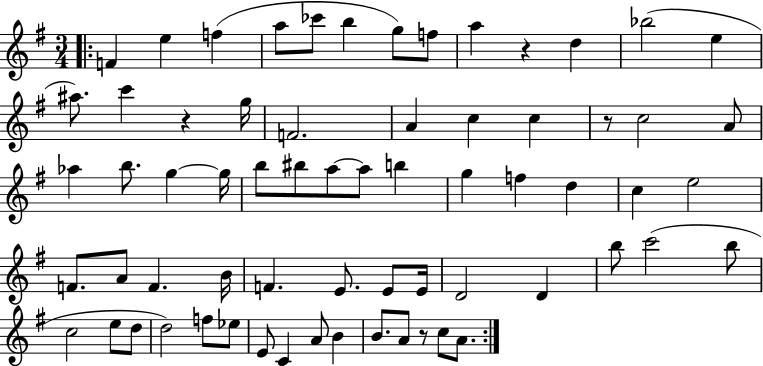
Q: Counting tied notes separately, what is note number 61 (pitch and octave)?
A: C5